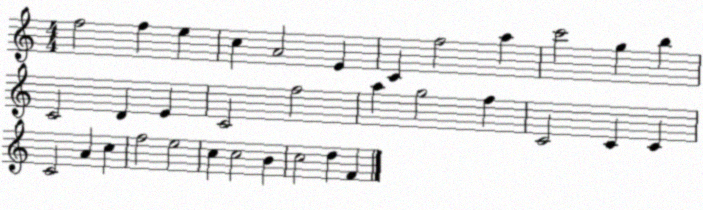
X:1
T:
M:4/4
L:1/8
K:C
f4 f2 e2 | c2 A4 E2 | C2 f4 a2 | c'4 g2 b2 |
C4 D2 E2 | C4 f4 | a2 g4 f2 | C4 C2 C2 |
C4 A2 c2 | f4 e4 | c2 c4 B2 | c4 d2 F2 |]